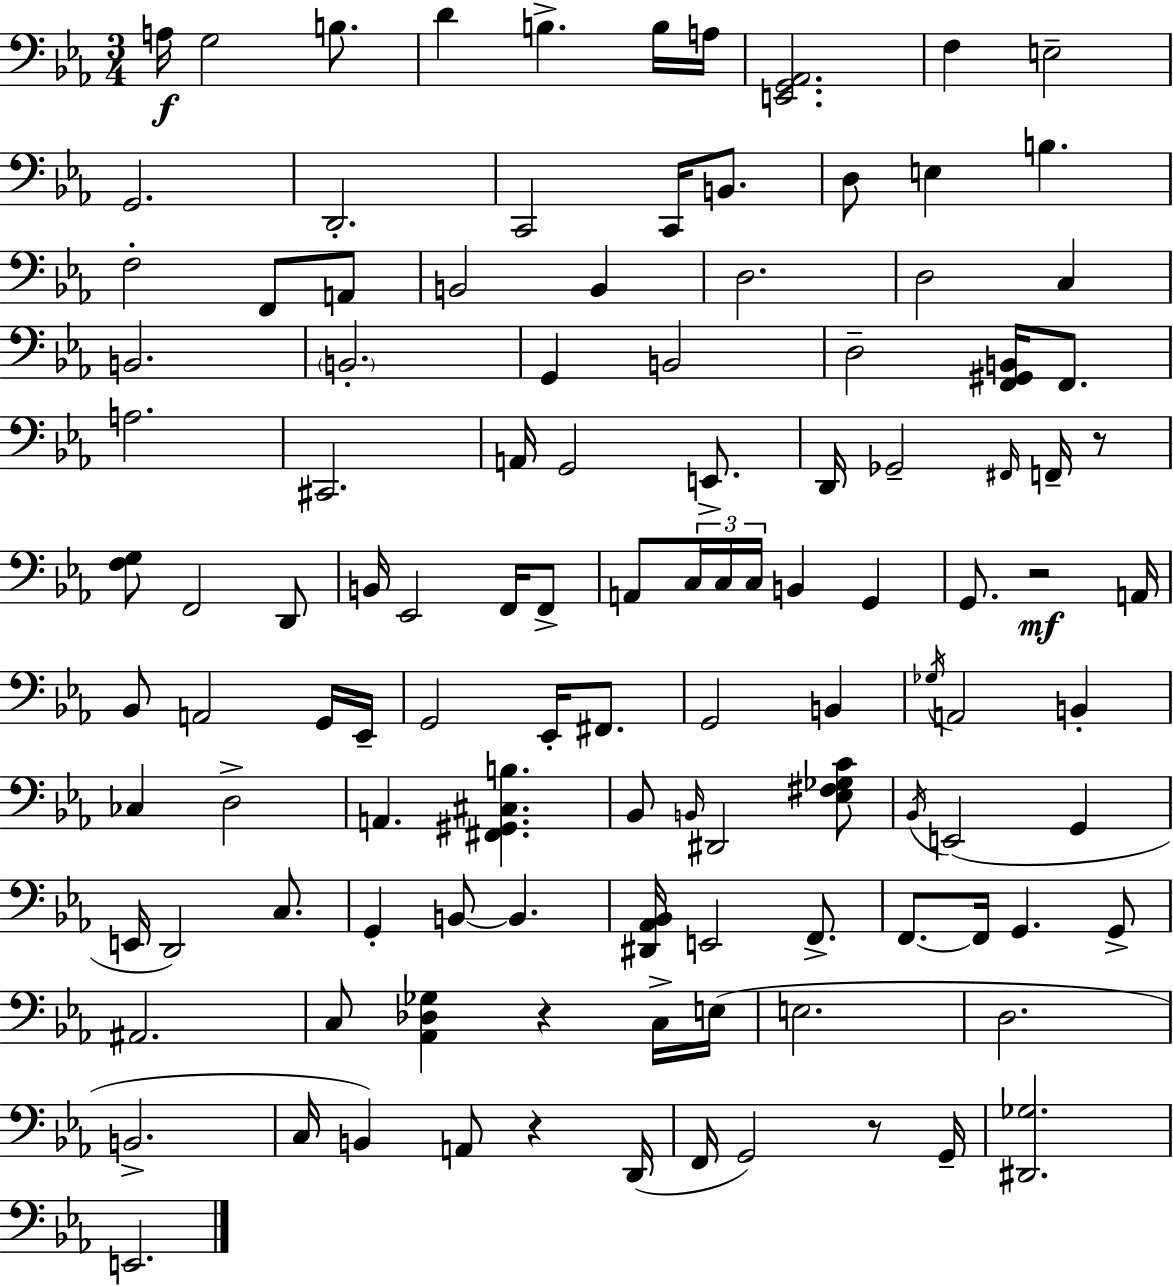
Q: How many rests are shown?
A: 5